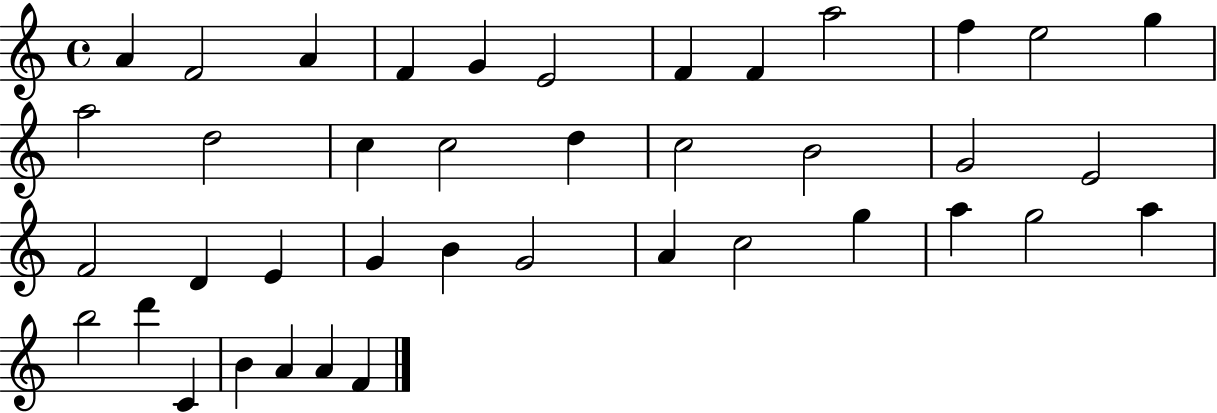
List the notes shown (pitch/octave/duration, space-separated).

A4/q F4/h A4/q F4/q G4/q E4/h F4/q F4/q A5/h F5/q E5/h G5/q A5/h D5/h C5/q C5/h D5/q C5/h B4/h G4/h E4/h F4/h D4/q E4/q G4/q B4/q G4/h A4/q C5/h G5/q A5/q G5/h A5/q B5/h D6/q C4/q B4/q A4/q A4/q F4/q